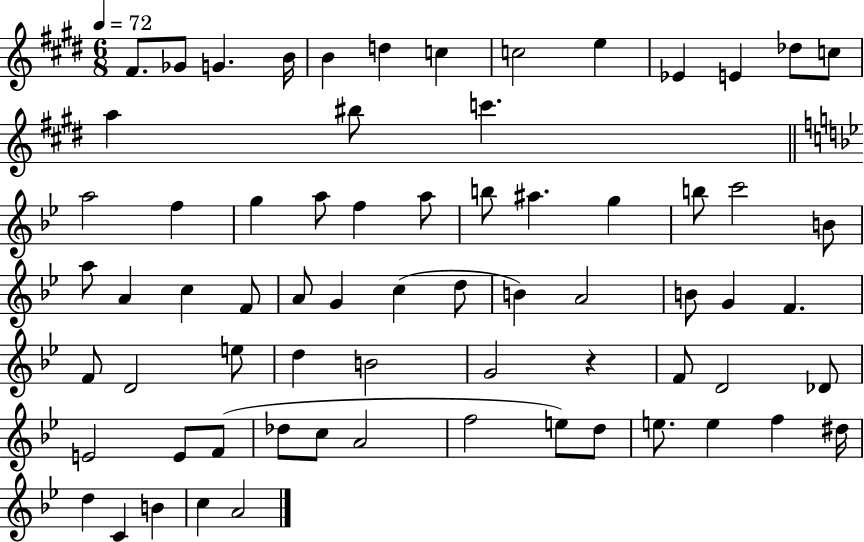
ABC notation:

X:1
T:
M:6/8
L:1/8
Q:1/4=72
K:E
F3/2 _G =G3 B/2 | B2 =d2 =c2 | =c4 e2 | _E2 =E2 _d =c |
a2 ^b =c'3 ||
K:Gm
a4 f2 | g2 a f2 a | =b ^a3 g2 | =b c'4 =B |
a A2 c2 F | A G2 (c2 d | =B2) A4 | =B G2 F3 |
F D4 =e | d2 =B4 | G4 z2 | F D4 _D |
=E4 =E (F | _d c A4 | f4 =e) d | =e3/2 =e2 f2 ^d/2 |
d2 C2 =B2 | c2 A4 |]